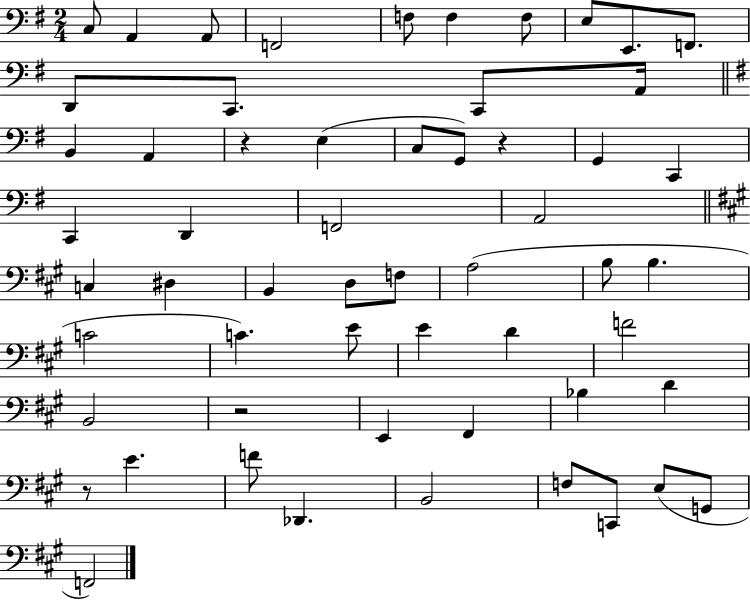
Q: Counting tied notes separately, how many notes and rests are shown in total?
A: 57